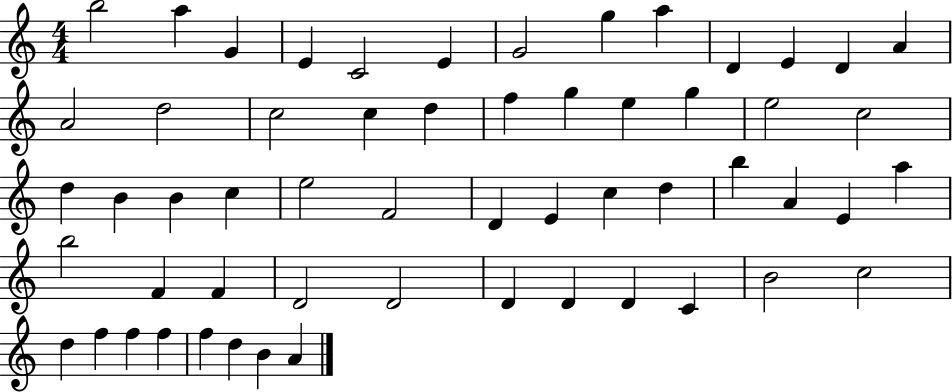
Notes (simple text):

B5/h A5/q G4/q E4/q C4/h E4/q G4/h G5/q A5/q D4/q E4/q D4/q A4/q A4/h D5/h C5/h C5/q D5/q F5/q G5/q E5/q G5/q E5/h C5/h D5/q B4/q B4/q C5/q E5/h F4/h D4/q E4/q C5/q D5/q B5/q A4/q E4/q A5/q B5/h F4/q F4/q D4/h D4/h D4/q D4/q D4/q C4/q B4/h C5/h D5/q F5/q F5/q F5/q F5/q D5/q B4/q A4/q